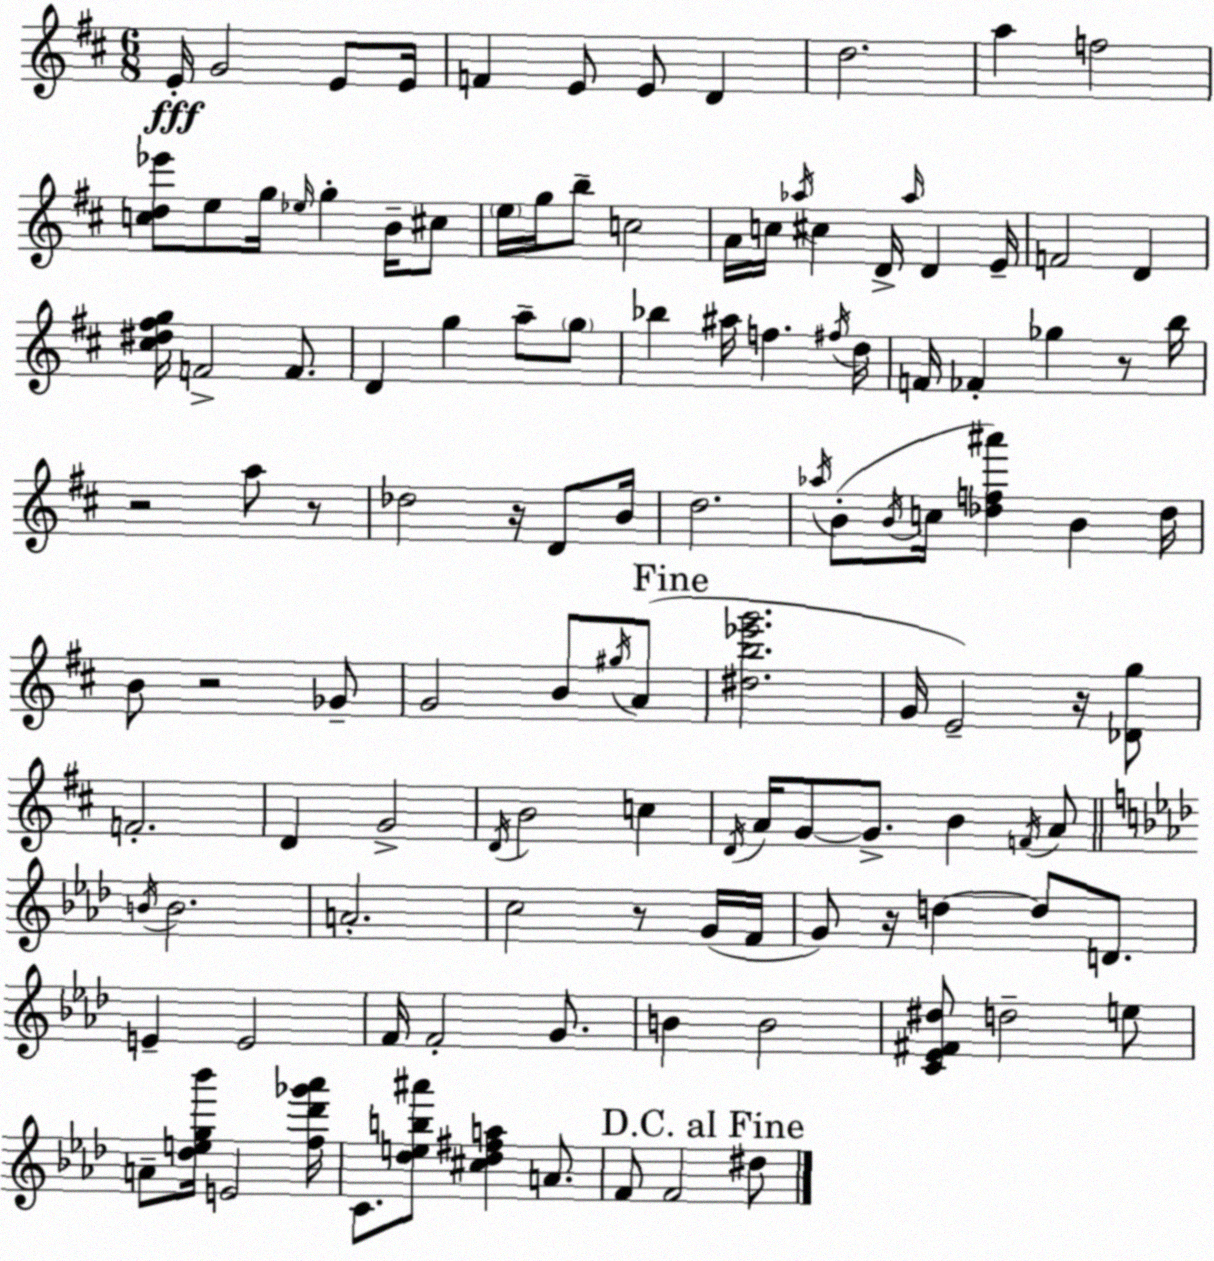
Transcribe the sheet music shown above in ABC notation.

X:1
T:
M:6/8
L:1/8
K:D
!fff!.E/2 G4 E E/2 | =F2 E E D2 | d6 | a2 =f4 |
[=cd_e'] =e g/2 {_e/2} .g2 !tenuto!B/2 ^c | e/2 g/2 !tenuto!b =c4 | A/2 =c/2 {/_a/2} ^c2 !accent!D/2 {_a/2} D2 !tenuto!E/2 | =F4 D2 |
[c^dfg]/2 !accent!=F4 =F3/2 | D2 g2 !tenuto!a g | _b2 ^a/2 =f3 {/^f/2} d/2 | =F/2 ._F2 _g2 z b/2 |
z4 a z | _d4 z/2 =D B/2 | d6 | {/_a/2} (.B {/B/2} =c/2 [_d=f^a']2) B2 _d/2 |
B z4 !tenuto!_G | G4 B {/^g/2} (A "^Fine"| [^db_e'g']6 | G/2 !tenuto!E4) z/2 [_Dg] |
.=F6 | D2 !accent!G4 | {/D/2} B4 =c2 | {/D/2} A/2 G- !accent!G3/2 B2 {/=F/2} A ||
K:Fm
{/=B/2} =B6 | .=A6 | c4 z (G/2 F/2 | G) z/2 =d2- =d =D3/2 |
!tenuto!=E2 =E4 | F/2 .F4 G3/2 | =B2 =B4 | [CE^F^d] !tenuto!=d4 =e |
!tenuto!=A [d=egb']/2 =E4 [fd'_g'_a']/2 | C3/2 [d=e=b^a'] [^cd^f=a]2 =A3/2 | F F4 ^d "^D.C. al Fine"|]